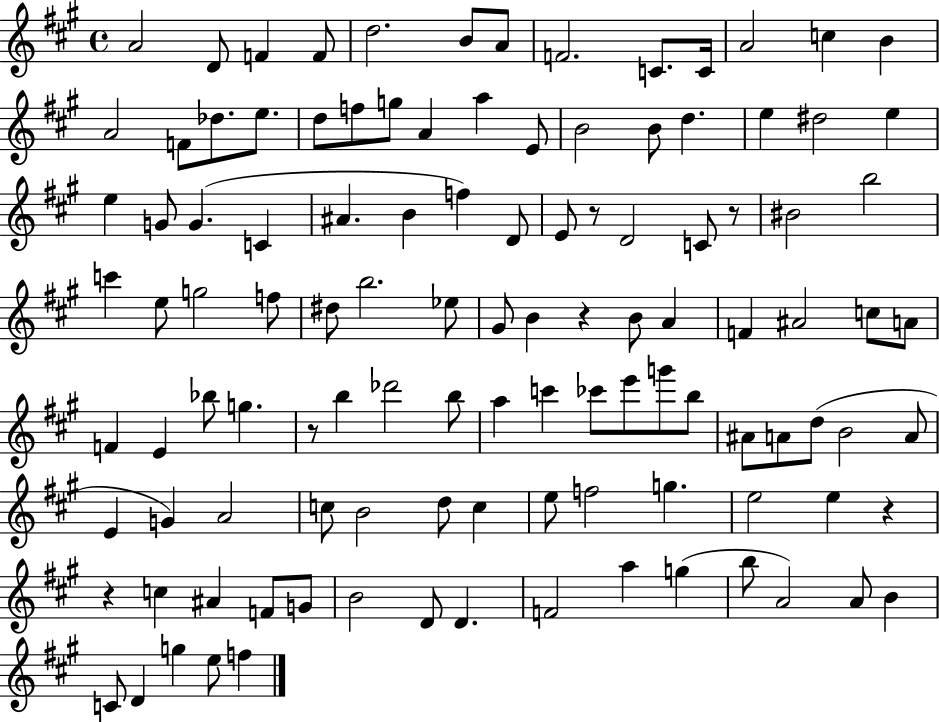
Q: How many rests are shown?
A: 6